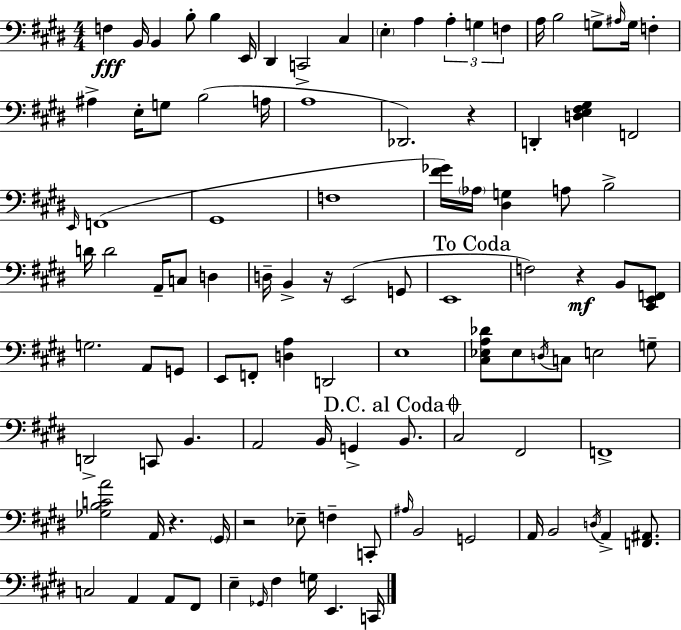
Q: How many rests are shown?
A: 5